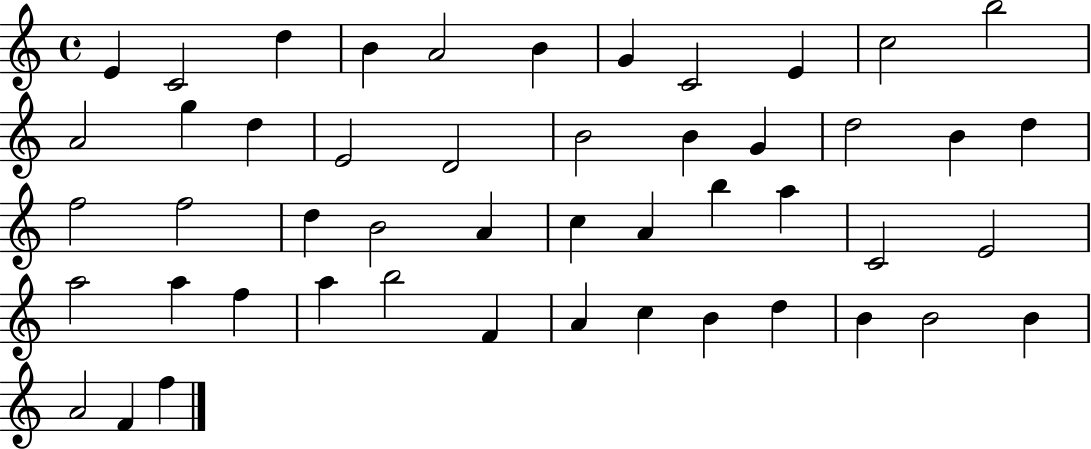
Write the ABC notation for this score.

X:1
T:
M:C
L:1/8
K:C
E2 C4 d2 | B2 A4 B2 | G2 C4 E2 | c4 b4 |
A4 g2 d2 | E4 D4 | B4 B2 G2 | d4 B2 d2 |
f4 f4 | d2 B4 A2 | c2 A2 b2 a2 | C4 E4 |
a4 a2 f2 | a2 b4 F2 | A2 c2 B2 d2 | B2 B4 B2 |
A4 F2 f2 |]